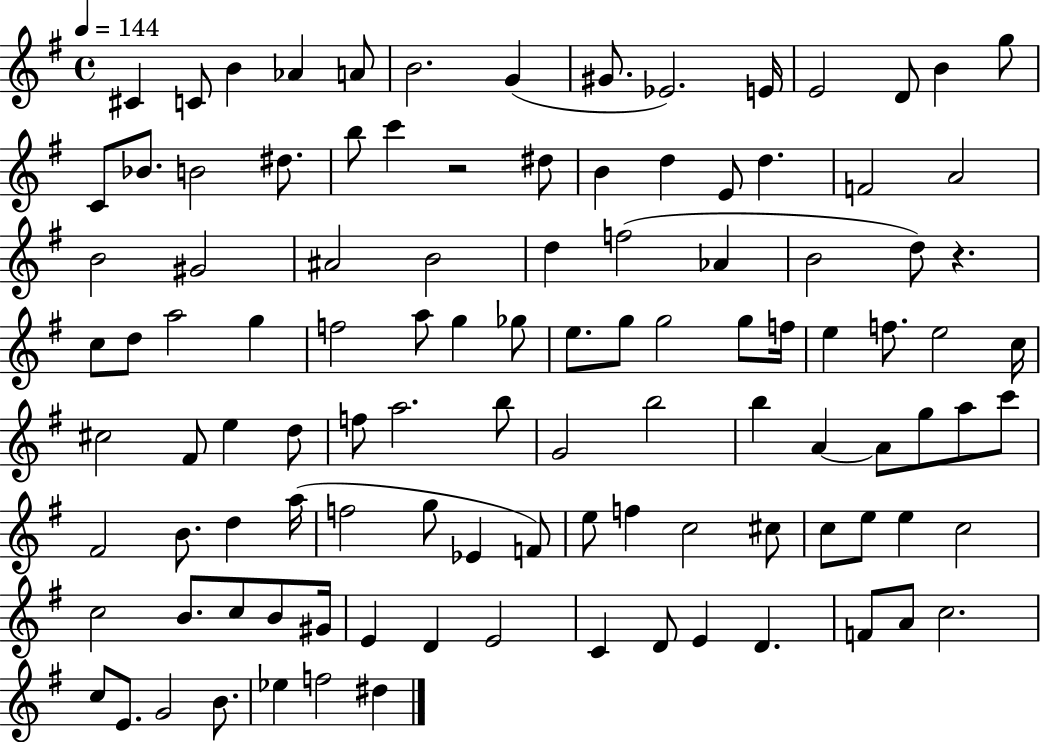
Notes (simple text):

C#4/q C4/e B4/q Ab4/q A4/e B4/h. G4/q G#4/e. Eb4/h. E4/s E4/h D4/e B4/q G5/e C4/e Bb4/e. B4/h D#5/e. B5/e C6/q R/h D#5/e B4/q D5/q E4/e D5/q. F4/h A4/h B4/h G#4/h A#4/h B4/h D5/q F5/h Ab4/q B4/h D5/e R/q. C5/e D5/e A5/h G5/q F5/h A5/e G5/q Gb5/e E5/e. G5/e G5/h G5/e F5/s E5/q F5/e. E5/h C5/s C#5/h F#4/e E5/q D5/e F5/e A5/h. B5/e G4/h B5/h B5/q A4/q A4/e G5/e A5/e C6/e F#4/h B4/e. D5/q A5/s F5/h G5/e Eb4/q F4/e E5/e F5/q C5/h C#5/e C5/e E5/e E5/q C5/h C5/h B4/e. C5/e B4/e G#4/s E4/q D4/q E4/h C4/q D4/e E4/q D4/q. F4/e A4/e C5/h. C5/e E4/e. G4/h B4/e. Eb5/q F5/h D#5/q